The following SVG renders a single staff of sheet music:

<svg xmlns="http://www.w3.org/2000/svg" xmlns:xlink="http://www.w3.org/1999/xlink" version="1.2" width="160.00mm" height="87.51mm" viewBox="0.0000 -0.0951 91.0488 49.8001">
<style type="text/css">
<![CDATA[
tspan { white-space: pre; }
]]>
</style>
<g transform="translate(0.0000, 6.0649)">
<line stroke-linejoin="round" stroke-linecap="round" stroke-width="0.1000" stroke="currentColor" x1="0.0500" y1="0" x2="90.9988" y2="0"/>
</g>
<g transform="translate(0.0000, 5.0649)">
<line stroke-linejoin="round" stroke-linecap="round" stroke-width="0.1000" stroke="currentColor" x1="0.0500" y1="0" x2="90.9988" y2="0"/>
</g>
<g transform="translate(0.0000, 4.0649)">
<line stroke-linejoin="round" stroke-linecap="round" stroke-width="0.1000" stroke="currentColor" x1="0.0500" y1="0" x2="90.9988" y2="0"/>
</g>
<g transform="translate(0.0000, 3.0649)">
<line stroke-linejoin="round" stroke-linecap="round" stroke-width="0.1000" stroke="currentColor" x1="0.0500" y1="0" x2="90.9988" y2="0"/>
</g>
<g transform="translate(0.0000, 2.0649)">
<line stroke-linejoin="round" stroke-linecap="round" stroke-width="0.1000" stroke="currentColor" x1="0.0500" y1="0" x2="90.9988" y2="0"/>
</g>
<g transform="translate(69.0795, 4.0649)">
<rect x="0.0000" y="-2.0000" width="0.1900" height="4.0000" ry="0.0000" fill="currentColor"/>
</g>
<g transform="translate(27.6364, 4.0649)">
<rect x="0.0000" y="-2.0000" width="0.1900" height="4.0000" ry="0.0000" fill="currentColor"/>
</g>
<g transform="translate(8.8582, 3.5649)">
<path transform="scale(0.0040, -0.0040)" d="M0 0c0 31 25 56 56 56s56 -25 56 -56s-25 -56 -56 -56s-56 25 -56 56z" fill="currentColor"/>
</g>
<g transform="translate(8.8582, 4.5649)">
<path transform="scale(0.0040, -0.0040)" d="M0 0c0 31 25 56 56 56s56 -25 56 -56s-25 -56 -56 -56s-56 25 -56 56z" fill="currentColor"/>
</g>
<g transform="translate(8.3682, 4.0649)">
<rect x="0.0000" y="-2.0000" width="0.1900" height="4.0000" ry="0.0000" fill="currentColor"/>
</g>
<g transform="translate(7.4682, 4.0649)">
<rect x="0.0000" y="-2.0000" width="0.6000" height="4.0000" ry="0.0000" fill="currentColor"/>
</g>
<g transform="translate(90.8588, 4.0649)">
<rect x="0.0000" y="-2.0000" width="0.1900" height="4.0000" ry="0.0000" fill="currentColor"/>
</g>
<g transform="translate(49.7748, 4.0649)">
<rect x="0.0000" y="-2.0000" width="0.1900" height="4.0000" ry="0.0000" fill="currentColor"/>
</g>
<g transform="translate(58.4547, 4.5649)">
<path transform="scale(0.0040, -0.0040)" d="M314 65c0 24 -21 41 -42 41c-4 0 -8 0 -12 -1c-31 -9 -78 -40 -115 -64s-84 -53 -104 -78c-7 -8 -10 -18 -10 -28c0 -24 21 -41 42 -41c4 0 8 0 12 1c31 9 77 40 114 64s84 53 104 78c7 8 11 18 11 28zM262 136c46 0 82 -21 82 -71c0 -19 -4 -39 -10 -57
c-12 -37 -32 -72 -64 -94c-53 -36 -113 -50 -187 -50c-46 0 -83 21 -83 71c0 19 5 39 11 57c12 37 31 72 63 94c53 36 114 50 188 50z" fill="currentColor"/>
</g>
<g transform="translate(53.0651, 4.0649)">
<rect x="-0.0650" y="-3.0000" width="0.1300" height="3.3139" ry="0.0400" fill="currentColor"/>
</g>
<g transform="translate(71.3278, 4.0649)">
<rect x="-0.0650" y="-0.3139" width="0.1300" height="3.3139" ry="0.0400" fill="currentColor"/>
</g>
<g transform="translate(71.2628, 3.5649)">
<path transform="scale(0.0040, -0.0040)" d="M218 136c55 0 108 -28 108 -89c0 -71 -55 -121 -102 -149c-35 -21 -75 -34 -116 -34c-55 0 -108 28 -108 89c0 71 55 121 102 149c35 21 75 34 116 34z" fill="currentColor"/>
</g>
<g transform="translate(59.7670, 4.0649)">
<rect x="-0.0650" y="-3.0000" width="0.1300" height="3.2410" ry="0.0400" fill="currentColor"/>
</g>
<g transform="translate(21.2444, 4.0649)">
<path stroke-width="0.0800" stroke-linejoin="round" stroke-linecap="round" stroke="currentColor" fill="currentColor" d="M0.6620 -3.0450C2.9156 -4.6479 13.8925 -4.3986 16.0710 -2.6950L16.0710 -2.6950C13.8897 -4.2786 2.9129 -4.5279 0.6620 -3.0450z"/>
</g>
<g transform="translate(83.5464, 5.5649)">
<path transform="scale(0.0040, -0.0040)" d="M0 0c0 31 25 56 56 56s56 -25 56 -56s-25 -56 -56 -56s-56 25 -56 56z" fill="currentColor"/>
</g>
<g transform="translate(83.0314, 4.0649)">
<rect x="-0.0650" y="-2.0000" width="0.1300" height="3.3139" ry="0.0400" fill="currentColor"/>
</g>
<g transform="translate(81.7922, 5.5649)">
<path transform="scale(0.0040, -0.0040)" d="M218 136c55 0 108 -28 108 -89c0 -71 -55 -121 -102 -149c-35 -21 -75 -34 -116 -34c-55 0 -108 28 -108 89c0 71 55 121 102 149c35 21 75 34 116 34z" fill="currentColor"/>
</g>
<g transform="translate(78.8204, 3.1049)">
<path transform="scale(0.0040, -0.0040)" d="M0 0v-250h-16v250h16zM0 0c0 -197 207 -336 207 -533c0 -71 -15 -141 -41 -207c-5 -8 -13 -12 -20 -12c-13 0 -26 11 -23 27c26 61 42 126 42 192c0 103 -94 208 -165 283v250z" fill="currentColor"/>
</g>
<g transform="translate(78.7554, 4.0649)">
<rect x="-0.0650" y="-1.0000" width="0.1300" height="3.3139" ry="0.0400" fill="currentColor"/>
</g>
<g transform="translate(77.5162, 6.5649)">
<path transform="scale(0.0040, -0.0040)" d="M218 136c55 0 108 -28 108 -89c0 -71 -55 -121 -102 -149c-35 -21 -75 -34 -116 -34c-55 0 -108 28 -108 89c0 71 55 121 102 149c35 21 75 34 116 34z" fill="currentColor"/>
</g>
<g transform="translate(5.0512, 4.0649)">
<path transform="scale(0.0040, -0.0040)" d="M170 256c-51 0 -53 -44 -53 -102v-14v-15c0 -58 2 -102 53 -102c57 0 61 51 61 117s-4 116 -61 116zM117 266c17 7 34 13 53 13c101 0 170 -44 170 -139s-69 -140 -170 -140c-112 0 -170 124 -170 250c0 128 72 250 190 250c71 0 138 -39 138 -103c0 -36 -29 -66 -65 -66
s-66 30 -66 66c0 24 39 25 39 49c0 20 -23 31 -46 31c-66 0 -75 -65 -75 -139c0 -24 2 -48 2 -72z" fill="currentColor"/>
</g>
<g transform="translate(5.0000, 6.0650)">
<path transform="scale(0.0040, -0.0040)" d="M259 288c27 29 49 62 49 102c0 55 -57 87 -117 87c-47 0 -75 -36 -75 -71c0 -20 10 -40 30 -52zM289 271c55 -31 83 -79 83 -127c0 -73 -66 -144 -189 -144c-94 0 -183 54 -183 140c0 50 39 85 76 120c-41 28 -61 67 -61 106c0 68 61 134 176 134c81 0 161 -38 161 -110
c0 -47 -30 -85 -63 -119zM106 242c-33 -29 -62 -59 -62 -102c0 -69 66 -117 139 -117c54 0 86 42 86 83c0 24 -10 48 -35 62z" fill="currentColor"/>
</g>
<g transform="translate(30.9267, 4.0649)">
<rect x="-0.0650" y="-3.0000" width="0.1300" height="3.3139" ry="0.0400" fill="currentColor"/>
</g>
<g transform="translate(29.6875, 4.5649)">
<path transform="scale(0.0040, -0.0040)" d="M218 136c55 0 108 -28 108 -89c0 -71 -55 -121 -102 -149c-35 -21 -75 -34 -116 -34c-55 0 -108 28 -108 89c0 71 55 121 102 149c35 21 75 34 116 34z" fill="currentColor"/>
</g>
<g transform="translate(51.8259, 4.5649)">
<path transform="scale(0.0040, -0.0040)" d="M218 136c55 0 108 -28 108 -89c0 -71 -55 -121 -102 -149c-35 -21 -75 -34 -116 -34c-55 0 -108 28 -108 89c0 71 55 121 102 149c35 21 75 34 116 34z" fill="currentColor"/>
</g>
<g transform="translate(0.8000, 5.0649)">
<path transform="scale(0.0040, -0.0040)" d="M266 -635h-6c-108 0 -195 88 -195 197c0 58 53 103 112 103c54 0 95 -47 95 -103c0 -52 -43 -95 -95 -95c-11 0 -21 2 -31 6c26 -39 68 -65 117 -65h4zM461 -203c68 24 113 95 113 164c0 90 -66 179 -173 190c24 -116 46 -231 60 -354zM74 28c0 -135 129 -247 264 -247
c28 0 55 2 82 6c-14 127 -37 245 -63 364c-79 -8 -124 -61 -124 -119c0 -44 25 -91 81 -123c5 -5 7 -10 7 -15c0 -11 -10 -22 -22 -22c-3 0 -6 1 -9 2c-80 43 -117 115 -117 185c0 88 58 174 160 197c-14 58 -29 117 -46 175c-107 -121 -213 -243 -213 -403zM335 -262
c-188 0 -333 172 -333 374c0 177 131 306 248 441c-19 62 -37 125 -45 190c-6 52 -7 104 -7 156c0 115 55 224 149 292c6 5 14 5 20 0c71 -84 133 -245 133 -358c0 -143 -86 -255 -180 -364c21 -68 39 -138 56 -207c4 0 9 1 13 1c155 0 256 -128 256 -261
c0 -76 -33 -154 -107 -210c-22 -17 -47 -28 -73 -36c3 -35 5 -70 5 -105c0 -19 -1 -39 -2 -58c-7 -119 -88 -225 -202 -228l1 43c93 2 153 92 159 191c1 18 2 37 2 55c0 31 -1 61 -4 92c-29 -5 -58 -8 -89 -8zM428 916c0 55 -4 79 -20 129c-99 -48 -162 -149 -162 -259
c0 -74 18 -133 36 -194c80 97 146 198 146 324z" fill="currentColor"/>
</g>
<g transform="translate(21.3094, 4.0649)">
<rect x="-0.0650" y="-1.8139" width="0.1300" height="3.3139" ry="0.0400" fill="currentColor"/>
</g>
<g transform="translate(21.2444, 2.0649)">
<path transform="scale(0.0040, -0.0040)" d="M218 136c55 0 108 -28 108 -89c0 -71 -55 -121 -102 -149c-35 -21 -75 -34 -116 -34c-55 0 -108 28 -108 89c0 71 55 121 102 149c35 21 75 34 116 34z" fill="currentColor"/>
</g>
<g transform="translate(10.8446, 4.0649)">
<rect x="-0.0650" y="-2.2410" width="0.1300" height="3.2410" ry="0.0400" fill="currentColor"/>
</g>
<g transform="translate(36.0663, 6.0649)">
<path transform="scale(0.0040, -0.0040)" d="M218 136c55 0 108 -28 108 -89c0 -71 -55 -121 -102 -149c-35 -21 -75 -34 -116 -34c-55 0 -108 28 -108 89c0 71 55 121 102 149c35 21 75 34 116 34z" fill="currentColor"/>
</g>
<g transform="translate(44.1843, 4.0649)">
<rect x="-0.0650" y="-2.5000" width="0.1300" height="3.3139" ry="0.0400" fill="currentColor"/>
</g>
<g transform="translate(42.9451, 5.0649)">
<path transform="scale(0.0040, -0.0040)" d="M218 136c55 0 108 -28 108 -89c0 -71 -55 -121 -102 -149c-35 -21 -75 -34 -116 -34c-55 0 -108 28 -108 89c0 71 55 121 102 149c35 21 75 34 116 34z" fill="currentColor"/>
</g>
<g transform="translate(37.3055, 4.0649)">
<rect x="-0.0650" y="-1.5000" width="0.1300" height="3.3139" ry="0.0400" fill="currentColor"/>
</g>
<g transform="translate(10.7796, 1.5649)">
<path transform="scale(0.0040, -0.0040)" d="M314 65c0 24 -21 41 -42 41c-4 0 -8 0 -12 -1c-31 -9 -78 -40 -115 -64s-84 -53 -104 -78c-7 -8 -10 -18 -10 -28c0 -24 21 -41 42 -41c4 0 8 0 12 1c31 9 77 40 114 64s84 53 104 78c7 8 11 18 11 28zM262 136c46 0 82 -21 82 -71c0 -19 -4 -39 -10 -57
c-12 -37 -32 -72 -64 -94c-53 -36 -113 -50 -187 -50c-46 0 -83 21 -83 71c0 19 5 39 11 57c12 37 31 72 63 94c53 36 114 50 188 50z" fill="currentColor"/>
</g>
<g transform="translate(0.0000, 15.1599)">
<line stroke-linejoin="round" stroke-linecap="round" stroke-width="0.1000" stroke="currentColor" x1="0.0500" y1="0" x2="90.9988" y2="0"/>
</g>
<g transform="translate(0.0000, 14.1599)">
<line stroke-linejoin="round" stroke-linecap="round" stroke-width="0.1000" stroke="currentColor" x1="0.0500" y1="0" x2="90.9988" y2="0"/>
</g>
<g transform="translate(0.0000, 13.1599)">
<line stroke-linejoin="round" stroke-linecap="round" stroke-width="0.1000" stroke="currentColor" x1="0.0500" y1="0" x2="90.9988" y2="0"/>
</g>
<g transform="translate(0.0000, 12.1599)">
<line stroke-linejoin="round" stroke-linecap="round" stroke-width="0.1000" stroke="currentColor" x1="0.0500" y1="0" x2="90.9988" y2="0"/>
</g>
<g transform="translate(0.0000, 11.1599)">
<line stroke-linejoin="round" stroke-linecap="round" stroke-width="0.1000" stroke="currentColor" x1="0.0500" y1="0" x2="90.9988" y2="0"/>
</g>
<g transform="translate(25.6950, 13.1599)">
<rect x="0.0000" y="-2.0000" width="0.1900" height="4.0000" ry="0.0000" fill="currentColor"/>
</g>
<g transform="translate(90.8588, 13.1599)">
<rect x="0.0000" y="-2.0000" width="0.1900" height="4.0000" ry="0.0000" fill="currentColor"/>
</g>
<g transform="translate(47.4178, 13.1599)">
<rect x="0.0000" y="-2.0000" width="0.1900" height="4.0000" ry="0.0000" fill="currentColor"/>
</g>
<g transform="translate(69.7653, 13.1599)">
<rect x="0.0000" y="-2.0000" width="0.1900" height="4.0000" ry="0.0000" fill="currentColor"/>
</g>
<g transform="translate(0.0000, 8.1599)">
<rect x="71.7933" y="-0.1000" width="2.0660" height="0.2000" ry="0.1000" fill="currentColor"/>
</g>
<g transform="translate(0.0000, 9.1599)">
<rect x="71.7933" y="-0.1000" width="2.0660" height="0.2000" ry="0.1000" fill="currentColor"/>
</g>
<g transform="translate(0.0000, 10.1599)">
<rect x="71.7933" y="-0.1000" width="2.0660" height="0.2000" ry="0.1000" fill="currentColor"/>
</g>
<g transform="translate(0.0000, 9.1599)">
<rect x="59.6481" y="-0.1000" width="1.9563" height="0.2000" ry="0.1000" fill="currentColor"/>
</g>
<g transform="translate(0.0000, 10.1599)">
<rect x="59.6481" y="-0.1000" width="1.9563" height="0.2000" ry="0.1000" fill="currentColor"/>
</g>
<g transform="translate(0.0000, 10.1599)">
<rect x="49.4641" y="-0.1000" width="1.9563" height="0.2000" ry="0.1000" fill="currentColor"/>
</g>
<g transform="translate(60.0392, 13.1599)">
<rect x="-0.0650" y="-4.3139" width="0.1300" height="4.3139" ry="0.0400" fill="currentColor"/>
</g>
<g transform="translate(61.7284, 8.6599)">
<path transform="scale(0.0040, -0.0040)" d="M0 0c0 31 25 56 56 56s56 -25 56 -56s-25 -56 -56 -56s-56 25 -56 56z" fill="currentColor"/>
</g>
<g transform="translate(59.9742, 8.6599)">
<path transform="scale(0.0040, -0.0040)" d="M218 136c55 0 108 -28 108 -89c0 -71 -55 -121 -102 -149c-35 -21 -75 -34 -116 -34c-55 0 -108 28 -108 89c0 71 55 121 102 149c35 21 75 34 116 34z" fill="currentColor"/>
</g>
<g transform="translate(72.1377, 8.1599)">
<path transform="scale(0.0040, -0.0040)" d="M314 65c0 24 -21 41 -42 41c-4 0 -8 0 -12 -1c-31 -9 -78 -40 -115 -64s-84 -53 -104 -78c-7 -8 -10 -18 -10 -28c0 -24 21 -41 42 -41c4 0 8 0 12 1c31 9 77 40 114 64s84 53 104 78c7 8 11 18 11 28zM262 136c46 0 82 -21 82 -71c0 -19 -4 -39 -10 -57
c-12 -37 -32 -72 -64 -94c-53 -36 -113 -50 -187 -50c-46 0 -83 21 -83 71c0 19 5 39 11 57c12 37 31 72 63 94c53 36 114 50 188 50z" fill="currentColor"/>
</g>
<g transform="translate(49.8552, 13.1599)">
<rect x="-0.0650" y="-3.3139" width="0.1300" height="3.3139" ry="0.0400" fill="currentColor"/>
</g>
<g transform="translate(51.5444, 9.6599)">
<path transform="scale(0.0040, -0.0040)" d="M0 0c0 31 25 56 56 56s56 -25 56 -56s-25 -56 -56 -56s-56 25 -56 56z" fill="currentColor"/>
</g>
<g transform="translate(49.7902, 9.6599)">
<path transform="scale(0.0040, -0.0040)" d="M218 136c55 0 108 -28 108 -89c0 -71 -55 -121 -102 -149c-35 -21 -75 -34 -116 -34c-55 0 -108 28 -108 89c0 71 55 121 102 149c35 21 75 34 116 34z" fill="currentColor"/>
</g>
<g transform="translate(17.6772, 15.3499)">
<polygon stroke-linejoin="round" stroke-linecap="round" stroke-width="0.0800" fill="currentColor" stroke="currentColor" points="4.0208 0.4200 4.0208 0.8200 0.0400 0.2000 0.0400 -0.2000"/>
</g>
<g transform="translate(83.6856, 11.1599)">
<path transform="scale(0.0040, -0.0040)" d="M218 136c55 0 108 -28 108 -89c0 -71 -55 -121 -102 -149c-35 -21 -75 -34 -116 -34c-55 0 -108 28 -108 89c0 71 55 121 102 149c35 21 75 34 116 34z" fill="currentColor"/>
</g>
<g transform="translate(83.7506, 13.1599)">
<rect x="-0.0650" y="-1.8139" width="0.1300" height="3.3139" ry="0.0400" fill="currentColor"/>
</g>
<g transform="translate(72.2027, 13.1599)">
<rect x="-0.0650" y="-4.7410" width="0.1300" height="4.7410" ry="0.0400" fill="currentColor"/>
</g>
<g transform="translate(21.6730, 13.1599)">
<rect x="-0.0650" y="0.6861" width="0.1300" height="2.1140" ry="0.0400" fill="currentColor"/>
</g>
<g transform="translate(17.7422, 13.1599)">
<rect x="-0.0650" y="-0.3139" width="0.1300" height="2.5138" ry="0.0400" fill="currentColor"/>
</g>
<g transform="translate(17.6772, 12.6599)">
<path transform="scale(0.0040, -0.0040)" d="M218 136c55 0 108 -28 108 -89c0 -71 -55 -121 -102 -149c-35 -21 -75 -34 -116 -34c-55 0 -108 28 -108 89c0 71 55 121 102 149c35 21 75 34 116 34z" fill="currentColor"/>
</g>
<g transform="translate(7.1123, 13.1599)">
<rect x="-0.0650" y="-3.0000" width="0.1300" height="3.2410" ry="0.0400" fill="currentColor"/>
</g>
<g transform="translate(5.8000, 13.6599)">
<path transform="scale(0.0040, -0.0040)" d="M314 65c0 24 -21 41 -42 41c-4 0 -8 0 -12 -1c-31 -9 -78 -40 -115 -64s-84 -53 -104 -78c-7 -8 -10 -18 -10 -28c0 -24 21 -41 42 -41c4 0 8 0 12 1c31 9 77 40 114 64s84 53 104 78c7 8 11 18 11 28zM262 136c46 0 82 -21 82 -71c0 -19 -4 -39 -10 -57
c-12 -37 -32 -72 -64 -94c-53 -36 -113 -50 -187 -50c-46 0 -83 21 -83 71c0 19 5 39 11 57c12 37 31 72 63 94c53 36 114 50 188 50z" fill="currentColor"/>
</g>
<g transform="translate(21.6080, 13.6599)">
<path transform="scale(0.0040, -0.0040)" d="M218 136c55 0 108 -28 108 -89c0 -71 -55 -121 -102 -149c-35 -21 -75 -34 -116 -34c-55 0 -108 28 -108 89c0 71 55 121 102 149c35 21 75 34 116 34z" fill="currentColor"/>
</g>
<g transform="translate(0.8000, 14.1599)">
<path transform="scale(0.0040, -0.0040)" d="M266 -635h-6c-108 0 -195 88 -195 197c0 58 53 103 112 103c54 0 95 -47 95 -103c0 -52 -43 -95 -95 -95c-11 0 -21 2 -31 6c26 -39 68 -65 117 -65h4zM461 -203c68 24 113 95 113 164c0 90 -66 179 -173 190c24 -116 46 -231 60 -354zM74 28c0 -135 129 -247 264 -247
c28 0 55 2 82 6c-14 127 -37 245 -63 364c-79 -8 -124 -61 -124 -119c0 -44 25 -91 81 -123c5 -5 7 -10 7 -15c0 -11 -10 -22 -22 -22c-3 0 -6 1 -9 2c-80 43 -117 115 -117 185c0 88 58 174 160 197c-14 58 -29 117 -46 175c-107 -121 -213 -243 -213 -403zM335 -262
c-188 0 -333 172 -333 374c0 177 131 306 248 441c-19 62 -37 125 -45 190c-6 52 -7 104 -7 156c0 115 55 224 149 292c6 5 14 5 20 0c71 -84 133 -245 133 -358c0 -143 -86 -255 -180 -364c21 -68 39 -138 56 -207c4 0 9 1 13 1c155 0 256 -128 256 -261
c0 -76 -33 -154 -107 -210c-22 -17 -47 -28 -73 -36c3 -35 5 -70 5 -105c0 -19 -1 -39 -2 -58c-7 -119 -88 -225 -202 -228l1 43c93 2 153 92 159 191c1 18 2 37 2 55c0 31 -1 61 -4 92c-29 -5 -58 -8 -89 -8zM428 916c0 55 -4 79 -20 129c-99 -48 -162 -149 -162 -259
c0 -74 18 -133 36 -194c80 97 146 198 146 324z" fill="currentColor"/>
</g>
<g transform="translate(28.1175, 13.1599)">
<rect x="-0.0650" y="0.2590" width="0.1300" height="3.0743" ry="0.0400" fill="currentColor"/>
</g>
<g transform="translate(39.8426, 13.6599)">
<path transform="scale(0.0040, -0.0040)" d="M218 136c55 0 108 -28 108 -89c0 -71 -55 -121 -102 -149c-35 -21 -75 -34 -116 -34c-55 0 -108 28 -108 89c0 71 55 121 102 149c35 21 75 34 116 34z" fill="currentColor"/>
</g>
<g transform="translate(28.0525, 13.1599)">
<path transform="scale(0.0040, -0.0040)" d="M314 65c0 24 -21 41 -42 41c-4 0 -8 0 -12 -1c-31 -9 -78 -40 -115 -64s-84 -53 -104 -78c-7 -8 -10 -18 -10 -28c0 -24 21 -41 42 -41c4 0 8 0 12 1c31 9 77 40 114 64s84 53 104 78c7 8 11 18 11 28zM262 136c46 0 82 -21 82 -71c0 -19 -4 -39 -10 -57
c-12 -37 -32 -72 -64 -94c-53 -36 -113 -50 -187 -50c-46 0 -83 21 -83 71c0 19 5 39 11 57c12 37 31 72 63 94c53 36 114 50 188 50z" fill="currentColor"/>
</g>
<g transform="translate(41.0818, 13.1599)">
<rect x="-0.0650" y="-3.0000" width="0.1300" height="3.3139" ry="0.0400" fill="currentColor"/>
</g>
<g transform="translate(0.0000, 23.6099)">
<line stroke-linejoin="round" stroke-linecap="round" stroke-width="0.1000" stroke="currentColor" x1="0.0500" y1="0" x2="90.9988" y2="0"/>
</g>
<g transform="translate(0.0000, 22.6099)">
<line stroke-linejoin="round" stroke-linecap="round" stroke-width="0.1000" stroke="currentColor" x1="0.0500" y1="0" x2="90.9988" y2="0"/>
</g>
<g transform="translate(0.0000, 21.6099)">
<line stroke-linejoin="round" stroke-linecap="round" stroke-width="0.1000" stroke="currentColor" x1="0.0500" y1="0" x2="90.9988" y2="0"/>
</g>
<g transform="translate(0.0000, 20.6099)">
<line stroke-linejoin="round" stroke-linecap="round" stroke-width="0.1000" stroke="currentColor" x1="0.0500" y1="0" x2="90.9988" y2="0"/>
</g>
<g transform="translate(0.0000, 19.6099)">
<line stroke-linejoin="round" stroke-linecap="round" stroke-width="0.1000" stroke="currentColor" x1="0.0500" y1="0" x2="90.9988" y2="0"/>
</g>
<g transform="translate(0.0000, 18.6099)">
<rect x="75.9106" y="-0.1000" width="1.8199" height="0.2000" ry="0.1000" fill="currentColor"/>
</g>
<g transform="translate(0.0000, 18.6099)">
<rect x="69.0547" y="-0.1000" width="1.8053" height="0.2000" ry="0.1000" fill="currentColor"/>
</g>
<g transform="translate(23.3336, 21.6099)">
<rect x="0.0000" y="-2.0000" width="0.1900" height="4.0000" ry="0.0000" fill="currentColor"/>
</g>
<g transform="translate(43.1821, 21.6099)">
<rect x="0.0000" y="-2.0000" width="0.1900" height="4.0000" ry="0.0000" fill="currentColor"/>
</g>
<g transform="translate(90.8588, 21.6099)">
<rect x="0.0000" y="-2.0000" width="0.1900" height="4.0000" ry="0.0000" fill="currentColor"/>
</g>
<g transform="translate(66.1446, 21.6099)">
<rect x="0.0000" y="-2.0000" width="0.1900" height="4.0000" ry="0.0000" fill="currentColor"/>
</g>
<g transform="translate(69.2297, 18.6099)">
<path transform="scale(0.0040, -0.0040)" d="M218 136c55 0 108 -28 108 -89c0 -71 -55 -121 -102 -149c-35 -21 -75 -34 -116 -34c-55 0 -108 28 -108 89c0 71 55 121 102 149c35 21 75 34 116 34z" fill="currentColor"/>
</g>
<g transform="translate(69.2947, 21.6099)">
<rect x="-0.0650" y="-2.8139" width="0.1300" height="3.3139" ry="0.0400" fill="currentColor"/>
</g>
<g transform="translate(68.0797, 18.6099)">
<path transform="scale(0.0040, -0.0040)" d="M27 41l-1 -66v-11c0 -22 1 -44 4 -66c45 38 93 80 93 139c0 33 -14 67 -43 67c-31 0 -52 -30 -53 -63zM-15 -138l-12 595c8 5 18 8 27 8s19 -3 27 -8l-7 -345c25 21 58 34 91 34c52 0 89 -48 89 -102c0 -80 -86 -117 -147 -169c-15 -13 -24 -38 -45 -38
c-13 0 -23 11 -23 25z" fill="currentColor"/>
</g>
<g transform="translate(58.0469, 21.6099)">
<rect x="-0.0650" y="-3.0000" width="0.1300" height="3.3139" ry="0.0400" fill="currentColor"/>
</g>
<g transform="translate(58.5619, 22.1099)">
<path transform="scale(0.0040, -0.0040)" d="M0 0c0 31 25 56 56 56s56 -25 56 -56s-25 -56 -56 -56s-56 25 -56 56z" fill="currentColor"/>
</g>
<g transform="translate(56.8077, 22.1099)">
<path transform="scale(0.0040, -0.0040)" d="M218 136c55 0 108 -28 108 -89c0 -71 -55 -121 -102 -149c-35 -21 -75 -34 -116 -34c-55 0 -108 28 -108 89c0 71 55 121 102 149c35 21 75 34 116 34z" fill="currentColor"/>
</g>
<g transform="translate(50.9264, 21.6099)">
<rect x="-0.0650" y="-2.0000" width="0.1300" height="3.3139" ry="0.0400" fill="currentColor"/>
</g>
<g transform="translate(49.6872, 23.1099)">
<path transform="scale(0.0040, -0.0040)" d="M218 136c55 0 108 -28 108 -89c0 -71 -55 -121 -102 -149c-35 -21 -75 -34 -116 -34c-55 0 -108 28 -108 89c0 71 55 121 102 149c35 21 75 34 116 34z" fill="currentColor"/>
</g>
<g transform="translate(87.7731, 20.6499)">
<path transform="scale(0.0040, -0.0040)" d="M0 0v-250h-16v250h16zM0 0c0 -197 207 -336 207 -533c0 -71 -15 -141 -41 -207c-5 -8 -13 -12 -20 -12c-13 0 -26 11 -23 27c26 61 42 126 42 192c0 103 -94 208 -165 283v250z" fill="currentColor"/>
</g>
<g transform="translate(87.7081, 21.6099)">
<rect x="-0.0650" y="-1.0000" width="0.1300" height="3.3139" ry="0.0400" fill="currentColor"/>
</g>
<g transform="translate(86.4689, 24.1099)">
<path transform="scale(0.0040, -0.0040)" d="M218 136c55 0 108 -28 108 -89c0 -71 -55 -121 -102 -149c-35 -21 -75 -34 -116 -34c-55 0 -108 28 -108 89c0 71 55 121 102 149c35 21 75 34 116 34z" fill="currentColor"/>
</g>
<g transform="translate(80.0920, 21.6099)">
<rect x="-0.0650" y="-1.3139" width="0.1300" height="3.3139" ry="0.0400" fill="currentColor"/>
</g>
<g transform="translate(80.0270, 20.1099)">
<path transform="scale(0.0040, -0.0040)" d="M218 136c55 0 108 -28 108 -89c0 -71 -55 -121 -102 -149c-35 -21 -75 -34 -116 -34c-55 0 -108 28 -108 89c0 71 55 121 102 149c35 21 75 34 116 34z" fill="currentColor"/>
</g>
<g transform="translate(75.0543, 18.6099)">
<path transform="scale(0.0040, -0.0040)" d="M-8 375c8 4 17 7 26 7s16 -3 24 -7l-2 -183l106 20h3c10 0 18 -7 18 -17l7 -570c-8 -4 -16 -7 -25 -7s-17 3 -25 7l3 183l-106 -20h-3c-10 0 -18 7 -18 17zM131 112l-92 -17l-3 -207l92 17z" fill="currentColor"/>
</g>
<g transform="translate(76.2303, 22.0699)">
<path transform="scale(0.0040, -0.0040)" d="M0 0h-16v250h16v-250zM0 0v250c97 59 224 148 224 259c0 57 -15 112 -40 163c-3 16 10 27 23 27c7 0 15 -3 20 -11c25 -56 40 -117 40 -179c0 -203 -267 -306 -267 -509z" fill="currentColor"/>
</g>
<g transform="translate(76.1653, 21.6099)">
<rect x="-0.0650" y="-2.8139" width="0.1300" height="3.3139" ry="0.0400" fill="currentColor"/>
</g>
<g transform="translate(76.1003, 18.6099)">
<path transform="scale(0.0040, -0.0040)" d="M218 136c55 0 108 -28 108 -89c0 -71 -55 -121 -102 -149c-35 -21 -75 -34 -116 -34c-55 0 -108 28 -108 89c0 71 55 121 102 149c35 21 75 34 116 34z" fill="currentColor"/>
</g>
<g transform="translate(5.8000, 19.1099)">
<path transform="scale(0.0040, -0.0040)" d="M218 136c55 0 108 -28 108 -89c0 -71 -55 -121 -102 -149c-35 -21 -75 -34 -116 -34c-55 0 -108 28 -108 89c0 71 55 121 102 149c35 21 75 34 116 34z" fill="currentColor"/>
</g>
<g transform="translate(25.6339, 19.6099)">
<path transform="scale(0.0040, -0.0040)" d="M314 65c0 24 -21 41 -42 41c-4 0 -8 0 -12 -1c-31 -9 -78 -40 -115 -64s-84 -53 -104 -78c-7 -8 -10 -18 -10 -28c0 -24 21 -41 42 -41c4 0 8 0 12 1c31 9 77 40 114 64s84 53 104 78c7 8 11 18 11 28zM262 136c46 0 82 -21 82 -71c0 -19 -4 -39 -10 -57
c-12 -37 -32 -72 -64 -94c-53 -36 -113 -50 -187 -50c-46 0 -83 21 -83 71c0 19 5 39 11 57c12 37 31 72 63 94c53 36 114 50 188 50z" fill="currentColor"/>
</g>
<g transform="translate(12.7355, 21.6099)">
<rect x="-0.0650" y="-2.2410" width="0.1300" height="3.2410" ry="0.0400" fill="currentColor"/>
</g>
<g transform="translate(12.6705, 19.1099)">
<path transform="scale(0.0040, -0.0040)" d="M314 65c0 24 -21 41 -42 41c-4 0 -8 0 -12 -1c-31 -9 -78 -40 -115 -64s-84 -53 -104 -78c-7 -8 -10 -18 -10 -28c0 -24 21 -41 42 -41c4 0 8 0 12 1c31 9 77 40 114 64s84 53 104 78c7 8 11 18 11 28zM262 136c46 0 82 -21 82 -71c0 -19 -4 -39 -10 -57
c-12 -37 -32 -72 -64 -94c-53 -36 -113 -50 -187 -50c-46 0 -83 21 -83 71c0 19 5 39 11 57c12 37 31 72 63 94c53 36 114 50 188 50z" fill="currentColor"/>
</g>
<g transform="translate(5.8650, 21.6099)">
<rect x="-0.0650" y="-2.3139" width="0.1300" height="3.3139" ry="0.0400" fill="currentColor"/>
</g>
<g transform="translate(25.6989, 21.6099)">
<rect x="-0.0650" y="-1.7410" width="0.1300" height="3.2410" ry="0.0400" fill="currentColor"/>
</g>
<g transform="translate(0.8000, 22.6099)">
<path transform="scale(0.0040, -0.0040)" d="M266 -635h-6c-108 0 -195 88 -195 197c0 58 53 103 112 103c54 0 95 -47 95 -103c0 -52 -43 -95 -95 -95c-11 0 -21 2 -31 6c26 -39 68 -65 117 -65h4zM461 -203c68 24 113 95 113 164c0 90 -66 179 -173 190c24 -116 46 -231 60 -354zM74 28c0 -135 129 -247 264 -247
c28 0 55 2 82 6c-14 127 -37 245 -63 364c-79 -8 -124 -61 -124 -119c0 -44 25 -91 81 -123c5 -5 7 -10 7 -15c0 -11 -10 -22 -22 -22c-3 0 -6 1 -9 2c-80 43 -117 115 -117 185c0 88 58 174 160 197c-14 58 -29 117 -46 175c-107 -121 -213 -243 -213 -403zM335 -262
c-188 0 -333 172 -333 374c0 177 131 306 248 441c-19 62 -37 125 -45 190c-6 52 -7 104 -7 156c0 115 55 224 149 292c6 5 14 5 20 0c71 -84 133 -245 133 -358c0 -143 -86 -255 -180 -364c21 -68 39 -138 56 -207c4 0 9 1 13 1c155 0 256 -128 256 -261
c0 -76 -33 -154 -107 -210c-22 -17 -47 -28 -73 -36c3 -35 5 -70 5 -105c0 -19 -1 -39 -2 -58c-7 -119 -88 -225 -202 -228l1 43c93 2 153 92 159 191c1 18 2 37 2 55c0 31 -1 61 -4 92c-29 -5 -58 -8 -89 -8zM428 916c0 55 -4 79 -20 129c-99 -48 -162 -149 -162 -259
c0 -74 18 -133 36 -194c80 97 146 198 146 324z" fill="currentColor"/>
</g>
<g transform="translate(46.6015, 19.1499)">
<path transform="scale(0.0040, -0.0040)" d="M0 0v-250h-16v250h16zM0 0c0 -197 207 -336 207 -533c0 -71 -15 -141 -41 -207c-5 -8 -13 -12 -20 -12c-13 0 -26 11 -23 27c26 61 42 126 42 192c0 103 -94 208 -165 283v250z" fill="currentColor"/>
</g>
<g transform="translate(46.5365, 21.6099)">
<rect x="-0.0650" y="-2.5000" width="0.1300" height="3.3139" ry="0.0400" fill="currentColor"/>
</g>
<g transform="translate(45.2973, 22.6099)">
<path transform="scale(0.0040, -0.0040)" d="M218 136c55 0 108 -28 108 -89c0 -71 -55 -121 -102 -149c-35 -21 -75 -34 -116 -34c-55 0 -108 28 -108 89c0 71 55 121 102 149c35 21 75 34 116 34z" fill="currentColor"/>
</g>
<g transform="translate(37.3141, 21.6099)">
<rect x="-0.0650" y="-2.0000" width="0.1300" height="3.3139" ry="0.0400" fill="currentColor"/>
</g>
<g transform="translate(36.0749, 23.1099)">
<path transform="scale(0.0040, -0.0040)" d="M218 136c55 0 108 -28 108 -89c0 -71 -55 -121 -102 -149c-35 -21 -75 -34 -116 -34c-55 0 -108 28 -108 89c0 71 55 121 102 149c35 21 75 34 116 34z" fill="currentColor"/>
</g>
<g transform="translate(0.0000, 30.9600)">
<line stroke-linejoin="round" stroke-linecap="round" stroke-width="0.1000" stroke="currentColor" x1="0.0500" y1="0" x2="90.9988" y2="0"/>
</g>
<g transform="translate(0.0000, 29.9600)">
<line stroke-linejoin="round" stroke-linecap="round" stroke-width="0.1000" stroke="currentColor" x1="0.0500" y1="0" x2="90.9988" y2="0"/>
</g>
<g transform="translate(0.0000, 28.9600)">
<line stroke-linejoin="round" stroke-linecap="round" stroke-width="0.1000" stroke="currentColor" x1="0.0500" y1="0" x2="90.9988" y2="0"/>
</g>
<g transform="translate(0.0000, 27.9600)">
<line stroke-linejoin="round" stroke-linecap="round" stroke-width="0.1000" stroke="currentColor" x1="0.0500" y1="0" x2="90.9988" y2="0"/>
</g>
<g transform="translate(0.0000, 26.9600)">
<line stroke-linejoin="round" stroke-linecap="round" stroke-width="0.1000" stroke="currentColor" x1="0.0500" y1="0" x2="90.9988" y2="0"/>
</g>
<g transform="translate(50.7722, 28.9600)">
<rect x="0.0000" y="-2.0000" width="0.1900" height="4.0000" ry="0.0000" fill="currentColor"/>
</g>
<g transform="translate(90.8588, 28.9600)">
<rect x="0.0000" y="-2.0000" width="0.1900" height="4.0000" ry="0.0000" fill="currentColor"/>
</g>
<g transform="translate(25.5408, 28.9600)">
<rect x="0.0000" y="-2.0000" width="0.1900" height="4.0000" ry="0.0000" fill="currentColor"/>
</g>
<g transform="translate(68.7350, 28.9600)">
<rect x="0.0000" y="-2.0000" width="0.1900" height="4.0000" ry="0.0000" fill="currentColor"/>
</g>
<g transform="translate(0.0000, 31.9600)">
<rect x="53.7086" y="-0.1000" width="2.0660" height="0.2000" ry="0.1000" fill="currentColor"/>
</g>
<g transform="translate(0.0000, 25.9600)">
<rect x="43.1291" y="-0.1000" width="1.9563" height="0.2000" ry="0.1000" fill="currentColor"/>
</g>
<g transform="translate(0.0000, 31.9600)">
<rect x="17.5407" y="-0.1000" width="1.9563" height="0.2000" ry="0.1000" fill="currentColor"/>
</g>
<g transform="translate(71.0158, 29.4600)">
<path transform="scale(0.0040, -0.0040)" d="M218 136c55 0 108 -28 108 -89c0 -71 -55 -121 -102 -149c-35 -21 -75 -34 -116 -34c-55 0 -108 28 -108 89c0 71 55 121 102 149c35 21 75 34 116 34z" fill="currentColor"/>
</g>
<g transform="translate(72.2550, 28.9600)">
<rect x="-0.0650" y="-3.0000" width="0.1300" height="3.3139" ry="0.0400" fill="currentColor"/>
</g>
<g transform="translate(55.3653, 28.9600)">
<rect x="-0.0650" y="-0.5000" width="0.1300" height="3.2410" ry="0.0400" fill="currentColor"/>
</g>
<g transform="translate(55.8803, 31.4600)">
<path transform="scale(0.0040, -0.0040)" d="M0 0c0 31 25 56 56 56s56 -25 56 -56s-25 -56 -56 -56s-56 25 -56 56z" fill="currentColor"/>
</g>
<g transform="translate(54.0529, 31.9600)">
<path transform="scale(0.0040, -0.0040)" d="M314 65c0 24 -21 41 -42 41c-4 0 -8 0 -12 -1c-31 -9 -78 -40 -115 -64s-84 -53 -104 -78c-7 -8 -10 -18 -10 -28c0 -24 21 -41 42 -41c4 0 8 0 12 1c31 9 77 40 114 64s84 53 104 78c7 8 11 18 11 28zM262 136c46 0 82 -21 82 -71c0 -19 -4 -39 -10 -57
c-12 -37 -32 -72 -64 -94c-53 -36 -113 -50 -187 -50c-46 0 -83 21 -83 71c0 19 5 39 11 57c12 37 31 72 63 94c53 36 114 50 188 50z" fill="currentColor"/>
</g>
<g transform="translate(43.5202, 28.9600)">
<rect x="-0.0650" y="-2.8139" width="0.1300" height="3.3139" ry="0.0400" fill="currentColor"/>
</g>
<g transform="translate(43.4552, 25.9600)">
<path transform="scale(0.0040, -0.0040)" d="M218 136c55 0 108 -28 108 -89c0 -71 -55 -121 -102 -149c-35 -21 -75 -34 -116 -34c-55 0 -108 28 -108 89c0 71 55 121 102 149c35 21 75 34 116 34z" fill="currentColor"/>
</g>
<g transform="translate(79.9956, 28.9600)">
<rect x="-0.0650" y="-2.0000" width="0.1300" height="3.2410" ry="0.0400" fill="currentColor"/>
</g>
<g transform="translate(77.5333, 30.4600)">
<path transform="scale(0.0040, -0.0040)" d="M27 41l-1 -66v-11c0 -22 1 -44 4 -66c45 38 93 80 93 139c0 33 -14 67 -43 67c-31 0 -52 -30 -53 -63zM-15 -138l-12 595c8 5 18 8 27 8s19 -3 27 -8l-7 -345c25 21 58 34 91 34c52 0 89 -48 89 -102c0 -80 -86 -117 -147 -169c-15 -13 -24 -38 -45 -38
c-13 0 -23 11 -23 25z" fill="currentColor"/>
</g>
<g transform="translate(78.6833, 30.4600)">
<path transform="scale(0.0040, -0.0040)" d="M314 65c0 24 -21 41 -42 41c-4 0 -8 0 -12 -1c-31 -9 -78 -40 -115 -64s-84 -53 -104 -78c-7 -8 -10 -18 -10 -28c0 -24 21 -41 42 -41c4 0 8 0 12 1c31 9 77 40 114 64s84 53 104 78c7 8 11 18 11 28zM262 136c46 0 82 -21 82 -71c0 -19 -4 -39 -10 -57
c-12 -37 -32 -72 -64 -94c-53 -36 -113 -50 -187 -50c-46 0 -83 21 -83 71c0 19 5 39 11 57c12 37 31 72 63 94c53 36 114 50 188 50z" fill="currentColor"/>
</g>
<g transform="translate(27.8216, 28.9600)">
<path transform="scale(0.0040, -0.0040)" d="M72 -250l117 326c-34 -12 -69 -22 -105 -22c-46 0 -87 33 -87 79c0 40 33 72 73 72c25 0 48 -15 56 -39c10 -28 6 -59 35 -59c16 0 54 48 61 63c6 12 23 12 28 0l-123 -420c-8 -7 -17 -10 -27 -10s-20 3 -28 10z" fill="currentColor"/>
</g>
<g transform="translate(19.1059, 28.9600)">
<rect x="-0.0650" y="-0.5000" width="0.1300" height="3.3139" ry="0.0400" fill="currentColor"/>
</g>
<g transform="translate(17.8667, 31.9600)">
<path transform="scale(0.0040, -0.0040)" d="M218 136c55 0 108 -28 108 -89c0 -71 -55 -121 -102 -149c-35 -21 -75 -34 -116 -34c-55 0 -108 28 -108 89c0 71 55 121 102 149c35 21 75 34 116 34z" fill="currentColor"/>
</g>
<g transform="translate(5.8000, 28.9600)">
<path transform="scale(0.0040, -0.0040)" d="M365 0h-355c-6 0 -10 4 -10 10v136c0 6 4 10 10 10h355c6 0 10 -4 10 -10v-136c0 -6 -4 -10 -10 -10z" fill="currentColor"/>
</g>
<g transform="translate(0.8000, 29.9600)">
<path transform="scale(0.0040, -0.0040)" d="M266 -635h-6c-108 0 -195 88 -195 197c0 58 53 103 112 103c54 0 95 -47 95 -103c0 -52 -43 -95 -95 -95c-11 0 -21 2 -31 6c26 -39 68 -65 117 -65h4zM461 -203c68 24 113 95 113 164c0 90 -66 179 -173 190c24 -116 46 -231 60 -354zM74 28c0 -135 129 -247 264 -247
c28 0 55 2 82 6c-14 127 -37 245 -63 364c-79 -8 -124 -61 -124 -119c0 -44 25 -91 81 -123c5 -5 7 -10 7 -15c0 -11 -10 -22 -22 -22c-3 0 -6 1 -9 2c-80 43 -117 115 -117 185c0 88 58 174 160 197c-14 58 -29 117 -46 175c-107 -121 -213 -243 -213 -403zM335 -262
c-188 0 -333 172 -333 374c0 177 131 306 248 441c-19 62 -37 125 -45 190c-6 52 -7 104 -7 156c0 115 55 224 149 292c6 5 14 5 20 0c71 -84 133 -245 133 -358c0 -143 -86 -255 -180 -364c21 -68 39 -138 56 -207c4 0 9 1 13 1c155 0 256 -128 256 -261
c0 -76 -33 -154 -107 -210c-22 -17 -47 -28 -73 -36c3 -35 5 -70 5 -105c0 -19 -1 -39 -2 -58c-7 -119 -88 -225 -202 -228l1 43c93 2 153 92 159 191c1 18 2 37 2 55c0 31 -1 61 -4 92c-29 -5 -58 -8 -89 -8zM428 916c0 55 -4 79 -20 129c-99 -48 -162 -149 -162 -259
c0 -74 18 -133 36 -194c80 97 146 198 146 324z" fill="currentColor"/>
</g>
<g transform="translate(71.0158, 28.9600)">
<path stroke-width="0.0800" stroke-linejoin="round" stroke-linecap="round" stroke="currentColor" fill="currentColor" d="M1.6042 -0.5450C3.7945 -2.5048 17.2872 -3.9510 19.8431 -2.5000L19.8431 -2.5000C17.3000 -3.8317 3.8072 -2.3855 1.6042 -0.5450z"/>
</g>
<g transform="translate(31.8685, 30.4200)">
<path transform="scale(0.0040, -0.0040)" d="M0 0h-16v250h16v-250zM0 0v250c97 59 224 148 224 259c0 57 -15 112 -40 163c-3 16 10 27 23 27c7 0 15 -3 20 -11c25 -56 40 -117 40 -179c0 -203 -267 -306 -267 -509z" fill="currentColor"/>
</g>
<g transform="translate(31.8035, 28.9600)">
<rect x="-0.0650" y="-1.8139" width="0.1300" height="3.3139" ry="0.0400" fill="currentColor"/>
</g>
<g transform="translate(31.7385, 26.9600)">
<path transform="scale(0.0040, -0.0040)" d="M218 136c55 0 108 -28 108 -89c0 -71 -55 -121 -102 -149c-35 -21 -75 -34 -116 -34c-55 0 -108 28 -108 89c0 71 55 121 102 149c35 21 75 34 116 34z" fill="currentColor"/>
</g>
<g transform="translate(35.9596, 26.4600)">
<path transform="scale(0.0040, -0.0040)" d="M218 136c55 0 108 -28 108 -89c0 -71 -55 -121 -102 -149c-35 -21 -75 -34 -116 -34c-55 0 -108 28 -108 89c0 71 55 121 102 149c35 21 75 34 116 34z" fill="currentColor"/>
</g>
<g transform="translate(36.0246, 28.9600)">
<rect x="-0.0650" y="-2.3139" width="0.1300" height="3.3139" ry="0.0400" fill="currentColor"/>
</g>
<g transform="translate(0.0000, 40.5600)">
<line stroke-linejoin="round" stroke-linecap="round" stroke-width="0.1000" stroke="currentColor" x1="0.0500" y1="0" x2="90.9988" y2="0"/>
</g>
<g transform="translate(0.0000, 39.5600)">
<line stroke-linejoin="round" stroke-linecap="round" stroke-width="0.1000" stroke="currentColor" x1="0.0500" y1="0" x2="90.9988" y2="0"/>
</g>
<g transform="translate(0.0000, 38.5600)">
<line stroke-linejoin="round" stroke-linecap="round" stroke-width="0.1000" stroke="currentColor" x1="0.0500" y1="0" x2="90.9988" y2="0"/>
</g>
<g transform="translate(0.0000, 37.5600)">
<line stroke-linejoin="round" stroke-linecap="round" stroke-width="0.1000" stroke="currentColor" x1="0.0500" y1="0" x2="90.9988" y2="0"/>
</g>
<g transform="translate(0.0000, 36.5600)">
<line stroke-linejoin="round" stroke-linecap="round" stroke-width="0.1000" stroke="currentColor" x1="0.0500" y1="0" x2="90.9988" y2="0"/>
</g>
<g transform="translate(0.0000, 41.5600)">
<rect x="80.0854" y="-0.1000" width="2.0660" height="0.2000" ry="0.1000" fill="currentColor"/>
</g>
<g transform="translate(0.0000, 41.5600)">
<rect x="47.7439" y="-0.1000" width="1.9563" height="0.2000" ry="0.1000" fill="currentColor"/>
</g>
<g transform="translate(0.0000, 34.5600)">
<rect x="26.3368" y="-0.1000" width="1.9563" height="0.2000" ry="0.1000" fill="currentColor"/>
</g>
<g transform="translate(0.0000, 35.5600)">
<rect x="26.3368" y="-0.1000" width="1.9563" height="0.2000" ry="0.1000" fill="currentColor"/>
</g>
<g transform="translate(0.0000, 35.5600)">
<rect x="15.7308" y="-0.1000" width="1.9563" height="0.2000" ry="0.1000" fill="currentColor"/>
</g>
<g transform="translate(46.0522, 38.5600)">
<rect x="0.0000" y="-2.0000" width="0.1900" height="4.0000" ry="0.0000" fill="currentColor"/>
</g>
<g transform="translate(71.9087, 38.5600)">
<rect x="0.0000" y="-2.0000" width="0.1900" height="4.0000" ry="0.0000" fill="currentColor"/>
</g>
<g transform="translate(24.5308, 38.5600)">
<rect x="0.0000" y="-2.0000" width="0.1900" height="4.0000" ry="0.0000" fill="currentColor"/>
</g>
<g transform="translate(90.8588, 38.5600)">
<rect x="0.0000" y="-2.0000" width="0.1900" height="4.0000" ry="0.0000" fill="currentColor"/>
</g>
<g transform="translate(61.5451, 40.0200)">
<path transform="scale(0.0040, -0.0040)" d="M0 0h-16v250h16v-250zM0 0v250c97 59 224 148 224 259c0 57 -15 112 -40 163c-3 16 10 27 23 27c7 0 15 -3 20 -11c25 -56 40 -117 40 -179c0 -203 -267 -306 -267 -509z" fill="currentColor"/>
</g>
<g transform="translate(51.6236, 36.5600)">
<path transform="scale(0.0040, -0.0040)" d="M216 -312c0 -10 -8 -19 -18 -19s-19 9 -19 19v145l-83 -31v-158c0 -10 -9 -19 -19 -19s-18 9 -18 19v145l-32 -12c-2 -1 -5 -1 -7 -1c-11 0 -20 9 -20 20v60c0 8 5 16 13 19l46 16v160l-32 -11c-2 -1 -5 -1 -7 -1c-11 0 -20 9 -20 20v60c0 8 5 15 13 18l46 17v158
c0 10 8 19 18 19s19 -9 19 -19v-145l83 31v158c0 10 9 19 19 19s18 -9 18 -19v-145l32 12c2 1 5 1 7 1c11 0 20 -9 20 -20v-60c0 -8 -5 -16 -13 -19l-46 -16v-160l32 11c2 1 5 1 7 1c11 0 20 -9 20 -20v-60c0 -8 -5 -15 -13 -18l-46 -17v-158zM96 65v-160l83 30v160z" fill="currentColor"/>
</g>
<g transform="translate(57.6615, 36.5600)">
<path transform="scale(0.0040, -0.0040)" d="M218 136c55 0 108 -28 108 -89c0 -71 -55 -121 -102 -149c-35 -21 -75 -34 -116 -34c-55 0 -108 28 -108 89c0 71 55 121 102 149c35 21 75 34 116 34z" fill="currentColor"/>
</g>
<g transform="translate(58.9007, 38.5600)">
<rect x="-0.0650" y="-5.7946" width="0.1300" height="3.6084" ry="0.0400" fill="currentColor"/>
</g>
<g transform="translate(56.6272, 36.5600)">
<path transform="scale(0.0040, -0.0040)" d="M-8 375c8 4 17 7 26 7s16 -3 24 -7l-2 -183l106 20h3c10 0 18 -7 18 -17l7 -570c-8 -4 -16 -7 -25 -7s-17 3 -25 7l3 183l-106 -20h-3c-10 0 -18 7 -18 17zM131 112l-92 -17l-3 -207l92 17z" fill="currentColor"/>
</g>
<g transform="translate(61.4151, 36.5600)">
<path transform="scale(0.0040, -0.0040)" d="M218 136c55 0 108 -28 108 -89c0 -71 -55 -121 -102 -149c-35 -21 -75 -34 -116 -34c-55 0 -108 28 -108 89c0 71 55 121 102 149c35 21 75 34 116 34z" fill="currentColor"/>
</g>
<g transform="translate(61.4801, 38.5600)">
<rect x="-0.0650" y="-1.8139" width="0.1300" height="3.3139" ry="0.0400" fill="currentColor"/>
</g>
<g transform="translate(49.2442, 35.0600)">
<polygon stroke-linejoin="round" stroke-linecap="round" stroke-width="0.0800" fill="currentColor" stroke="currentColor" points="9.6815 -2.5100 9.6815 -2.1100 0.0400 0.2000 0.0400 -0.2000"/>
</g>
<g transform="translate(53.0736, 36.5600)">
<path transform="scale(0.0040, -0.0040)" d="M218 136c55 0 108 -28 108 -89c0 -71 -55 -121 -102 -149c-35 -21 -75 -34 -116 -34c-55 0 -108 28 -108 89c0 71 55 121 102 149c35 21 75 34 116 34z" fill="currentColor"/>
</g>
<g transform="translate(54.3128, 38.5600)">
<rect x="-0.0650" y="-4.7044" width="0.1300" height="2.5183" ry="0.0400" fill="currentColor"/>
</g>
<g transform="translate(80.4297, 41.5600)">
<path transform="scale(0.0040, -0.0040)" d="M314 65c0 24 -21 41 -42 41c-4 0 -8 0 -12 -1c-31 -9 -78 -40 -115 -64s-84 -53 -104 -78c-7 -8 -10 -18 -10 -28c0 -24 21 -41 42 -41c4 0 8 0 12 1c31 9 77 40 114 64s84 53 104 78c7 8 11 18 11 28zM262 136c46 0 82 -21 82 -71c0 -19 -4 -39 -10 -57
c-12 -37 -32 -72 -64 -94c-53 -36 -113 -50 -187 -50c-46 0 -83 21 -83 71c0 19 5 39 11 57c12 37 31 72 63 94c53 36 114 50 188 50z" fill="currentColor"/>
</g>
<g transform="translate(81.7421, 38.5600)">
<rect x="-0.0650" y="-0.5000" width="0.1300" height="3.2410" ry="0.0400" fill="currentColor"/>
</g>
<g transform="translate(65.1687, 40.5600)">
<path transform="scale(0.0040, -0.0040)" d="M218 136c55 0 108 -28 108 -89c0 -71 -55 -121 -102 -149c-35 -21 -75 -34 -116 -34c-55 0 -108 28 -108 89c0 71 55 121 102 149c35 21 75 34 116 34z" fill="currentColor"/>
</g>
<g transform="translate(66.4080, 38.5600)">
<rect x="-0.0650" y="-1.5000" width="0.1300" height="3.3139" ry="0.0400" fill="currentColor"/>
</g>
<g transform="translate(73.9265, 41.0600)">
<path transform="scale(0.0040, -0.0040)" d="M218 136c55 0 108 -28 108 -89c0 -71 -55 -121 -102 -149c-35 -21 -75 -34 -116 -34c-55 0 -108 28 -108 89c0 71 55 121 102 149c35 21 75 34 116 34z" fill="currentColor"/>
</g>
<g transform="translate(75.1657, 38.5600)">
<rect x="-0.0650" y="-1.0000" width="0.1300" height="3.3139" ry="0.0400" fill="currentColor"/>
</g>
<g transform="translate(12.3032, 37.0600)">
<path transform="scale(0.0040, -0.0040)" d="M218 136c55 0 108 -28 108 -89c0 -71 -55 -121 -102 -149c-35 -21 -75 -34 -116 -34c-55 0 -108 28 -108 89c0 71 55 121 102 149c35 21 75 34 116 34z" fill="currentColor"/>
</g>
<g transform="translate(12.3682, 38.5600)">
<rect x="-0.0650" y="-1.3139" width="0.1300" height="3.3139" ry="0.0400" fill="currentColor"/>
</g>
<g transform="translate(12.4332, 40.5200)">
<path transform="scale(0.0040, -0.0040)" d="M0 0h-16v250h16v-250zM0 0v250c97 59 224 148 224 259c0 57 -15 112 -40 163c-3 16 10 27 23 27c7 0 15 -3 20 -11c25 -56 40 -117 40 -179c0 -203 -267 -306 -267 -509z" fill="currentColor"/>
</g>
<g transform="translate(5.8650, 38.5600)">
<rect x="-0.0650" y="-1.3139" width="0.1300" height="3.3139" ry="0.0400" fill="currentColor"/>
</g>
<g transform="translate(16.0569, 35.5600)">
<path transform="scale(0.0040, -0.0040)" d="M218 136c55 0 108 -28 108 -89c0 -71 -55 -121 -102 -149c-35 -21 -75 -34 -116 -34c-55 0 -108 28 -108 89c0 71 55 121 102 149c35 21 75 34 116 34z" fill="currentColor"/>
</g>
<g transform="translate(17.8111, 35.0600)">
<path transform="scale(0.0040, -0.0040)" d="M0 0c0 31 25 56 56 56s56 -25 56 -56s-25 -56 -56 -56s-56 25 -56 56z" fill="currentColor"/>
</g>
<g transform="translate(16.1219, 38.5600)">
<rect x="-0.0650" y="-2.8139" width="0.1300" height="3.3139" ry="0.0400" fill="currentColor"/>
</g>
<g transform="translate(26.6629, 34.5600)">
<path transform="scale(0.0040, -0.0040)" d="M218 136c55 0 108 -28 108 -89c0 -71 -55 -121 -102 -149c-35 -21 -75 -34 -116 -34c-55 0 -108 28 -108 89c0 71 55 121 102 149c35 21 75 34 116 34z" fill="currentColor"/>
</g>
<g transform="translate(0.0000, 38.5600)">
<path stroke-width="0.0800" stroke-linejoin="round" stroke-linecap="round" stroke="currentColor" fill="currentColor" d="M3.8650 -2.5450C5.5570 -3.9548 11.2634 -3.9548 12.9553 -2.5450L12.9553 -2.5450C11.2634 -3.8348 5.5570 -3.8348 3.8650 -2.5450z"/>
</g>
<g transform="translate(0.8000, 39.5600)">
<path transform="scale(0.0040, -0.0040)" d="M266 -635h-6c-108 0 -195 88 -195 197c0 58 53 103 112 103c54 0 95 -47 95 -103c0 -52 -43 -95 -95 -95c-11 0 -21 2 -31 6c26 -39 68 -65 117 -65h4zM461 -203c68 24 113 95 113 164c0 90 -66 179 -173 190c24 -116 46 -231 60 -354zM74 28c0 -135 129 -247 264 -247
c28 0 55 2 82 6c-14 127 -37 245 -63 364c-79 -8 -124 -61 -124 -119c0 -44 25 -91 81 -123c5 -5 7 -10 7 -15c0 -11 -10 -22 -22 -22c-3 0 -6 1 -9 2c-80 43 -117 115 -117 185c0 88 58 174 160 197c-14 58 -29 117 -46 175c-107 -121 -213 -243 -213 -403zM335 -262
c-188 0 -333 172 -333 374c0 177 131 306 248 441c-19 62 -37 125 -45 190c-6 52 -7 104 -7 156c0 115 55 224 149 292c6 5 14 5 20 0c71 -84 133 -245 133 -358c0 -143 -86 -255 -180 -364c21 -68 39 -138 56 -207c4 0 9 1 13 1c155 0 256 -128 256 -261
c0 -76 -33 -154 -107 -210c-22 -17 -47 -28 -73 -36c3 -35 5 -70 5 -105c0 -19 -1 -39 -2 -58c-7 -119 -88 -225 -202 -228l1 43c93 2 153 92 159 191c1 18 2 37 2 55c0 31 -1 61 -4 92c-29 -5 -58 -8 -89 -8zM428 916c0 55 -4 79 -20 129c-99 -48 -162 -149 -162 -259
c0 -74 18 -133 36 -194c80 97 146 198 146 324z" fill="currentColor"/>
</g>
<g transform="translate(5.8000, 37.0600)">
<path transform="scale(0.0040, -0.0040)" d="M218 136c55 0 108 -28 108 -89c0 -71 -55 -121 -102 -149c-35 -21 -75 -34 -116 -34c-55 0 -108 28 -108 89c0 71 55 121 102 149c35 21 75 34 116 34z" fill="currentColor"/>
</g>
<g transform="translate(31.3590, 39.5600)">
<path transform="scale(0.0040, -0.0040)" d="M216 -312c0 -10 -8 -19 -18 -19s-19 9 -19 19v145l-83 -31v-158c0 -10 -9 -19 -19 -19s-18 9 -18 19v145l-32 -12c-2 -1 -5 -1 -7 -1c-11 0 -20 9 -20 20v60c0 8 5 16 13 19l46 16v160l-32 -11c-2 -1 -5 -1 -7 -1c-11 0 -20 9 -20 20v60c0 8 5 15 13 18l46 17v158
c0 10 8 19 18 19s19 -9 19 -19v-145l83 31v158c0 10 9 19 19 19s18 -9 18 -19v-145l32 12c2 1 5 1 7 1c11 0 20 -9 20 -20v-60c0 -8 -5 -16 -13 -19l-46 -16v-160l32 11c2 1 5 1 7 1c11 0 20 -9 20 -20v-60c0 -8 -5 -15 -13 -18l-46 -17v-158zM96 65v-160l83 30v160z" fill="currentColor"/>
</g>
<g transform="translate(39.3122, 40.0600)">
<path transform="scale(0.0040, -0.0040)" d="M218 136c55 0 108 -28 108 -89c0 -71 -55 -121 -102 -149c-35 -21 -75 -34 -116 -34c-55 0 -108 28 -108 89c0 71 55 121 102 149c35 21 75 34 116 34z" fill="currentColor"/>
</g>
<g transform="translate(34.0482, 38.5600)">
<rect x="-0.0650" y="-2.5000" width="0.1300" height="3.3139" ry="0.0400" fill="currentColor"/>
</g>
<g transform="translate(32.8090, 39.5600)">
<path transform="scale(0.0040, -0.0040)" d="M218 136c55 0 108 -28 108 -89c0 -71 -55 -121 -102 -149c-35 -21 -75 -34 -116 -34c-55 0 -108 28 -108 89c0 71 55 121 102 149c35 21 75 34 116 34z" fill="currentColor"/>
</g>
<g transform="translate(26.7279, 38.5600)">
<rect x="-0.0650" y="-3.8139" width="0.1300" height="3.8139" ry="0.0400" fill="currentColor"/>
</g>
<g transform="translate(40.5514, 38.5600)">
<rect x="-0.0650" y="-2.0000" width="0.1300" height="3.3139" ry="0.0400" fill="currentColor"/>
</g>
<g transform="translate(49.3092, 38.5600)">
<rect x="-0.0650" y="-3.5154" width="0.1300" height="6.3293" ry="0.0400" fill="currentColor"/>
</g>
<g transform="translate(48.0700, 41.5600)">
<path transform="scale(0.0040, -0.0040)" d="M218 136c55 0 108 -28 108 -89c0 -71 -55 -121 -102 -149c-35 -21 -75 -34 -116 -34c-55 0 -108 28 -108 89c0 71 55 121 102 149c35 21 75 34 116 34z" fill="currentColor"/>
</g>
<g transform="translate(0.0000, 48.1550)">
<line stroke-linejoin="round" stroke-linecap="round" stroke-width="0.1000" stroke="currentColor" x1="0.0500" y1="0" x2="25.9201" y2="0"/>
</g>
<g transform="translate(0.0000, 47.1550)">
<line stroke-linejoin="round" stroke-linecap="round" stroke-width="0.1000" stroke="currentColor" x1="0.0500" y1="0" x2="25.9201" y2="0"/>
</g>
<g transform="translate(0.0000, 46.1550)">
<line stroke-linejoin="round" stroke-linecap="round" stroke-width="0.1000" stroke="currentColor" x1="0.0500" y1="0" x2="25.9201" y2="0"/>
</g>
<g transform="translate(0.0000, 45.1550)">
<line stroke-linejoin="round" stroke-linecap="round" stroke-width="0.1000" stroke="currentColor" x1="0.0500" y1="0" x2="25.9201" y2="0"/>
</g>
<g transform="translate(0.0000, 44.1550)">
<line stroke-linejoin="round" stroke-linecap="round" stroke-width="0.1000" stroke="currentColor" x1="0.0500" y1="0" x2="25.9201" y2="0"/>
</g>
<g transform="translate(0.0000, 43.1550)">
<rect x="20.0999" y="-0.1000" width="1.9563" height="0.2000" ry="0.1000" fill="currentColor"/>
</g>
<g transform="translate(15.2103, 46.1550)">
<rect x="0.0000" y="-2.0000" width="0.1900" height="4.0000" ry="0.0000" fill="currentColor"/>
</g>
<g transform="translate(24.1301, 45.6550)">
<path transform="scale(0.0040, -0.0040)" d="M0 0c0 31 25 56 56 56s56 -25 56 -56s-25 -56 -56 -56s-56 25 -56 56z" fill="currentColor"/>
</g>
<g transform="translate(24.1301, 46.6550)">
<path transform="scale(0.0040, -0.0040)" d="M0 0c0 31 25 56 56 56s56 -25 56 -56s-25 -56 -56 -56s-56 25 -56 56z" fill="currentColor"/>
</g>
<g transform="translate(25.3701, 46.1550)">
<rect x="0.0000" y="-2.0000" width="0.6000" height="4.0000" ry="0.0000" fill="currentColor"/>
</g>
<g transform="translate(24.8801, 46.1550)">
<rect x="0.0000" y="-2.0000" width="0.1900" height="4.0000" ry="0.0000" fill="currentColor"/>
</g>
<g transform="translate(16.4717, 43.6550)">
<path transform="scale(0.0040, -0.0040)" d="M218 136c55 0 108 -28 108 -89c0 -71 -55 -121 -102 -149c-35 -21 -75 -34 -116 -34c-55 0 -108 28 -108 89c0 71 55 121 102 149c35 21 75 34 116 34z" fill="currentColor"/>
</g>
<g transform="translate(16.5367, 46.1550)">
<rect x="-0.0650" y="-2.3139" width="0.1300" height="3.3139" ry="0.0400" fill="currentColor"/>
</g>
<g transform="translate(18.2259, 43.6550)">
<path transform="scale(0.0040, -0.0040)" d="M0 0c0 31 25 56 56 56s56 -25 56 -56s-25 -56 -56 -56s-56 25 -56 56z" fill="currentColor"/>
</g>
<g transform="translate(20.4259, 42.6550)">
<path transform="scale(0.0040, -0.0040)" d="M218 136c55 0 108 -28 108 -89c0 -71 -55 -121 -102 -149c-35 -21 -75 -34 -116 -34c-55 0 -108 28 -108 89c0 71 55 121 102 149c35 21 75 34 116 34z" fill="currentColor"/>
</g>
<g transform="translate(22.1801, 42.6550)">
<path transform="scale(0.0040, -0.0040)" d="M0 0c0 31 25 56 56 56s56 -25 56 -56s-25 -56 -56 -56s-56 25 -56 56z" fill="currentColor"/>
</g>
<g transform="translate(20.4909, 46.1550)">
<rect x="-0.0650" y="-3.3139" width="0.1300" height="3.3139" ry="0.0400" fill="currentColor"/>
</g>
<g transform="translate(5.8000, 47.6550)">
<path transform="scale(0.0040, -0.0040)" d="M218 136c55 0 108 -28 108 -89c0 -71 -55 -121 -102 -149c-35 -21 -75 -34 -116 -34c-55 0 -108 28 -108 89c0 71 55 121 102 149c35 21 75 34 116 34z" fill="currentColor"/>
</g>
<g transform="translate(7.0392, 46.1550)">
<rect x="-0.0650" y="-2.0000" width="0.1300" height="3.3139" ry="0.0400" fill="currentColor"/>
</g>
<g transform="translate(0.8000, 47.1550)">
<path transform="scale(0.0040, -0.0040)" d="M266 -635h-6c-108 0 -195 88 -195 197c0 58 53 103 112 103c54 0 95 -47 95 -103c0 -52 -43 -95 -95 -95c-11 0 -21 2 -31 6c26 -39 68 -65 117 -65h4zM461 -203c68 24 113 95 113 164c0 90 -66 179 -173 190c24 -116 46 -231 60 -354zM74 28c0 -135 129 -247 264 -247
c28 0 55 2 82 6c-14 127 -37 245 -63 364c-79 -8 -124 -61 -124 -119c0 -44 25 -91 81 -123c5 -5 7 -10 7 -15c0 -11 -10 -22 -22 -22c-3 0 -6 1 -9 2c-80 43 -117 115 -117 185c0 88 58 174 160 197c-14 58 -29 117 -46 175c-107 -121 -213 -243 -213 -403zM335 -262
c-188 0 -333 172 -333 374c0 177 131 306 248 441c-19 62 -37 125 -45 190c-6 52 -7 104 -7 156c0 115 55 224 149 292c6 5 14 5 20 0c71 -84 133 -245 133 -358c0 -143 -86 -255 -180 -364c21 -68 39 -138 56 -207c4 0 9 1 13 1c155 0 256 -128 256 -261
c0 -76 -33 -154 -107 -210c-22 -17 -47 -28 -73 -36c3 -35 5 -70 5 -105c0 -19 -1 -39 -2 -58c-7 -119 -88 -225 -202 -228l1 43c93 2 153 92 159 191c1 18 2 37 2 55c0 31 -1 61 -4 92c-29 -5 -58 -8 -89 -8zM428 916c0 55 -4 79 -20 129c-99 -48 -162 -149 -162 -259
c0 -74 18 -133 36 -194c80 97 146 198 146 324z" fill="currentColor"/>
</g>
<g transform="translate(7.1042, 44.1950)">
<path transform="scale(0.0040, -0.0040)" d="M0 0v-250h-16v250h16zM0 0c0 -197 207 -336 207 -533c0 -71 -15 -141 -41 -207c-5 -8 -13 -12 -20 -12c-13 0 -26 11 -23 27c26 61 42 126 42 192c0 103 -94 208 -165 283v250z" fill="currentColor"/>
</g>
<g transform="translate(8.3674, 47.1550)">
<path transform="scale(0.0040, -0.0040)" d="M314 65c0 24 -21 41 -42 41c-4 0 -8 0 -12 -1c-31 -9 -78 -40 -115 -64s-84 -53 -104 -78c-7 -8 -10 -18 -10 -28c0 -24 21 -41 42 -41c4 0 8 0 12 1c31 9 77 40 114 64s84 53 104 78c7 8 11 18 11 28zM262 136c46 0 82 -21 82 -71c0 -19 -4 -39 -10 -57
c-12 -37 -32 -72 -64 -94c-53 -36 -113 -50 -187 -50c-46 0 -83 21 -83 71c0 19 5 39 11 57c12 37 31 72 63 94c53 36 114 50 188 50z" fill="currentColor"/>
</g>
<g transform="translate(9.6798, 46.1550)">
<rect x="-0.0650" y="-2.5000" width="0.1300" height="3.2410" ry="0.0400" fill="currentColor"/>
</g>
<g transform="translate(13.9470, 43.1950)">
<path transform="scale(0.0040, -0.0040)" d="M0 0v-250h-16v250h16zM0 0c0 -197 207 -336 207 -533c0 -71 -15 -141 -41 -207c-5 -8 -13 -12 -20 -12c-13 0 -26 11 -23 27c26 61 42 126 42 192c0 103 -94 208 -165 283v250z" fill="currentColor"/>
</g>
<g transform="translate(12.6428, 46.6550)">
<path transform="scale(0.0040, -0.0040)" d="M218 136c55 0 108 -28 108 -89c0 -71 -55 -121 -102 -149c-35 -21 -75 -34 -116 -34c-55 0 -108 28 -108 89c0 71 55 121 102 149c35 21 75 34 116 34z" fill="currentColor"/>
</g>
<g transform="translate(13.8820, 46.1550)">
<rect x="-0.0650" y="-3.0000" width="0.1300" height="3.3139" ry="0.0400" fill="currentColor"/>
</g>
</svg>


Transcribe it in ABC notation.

X:1
T:
M:6/8
L:1/8
K:C
|: g4 (f2 | A2 E2) G2 | A2 A4 | c2 D F3 |
A4 c A | B4 A2 | b3 d'3 | e'4 f2 |
g2 g4 | f4 F2 | G F2 A3 | _a2 =a e2 D |
z4 C2 | z f g2 a2 | C6 | (A2 _F4 |
e2 e) a3 | c'2 ^G2 F2 | C ^f =f =f E2 | D2 C4 |
F G4 A | g3 b3 :|